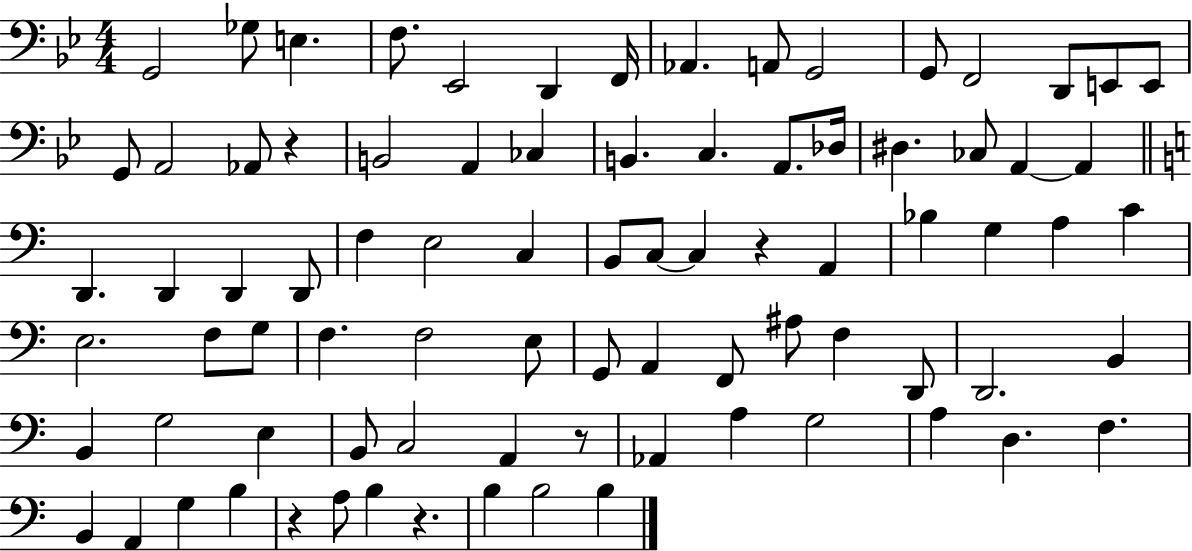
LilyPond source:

{
  \clef bass
  \numericTimeSignature
  \time 4/4
  \key bes \major
  g,2 ges8 e4. | f8. ees,2 d,4 f,16 | aes,4. a,8 g,2 | g,8 f,2 d,8 e,8 e,8 | \break g,8 a,2 aes,8 r4 | b,2 a,4 ces4 | b,4. c4. a,8. des16 | dis4. ces8 a,4~ a,4 | \break \bar "||" \break \key a \minor d,4. d,4 d,4 d,8 | f4 e2 c4 | b,8 c8~ c4 r4 a,4 | bes4 g4 a4 c'4 | \break e2. f8 g8 | f4. f2 e8 | g,8 a,4 f,8 ais8 f4 d,8 | d,2. b,4 | \break b,4 g2 e4 | b,8 c2 a,4 r8 | aes,4 a4 g2 | a4 d4. f4. | \break b,4 a,4 g4 b4 | r4 a8 b4 r4. | b4 b2 b4 | \bar "|."
}